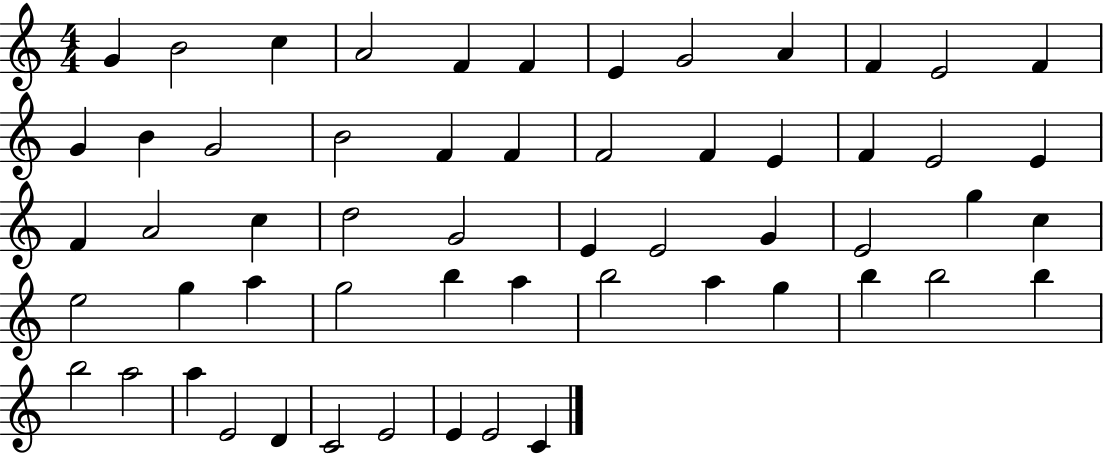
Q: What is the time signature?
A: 4/4